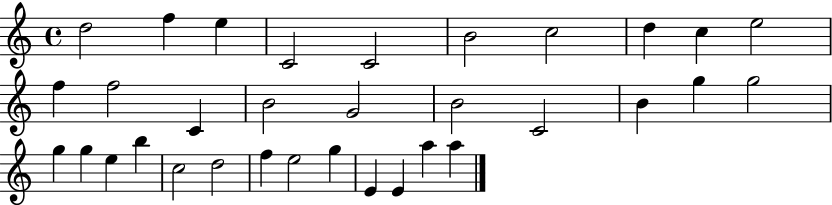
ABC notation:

X:1
T:
M:C
L:1/8
K:C
d4 f2 e2 | C4 C4 | B4 c4 | d2 c2 e4 |
f2 f4 C2 | B4 G4 | B4 C4 | B2 g2 g4 |
g2 g2 e2 b2 | c4 d4 | f2 e4 g2 | E2 E2 a2 a2 |]